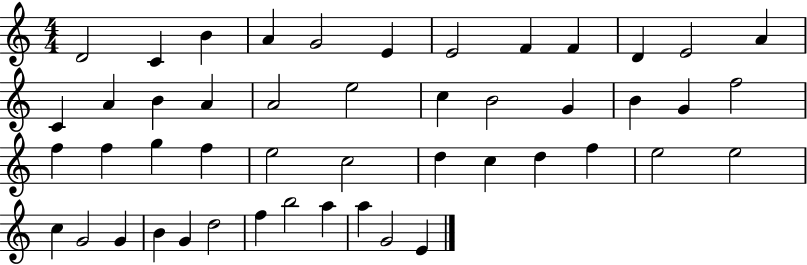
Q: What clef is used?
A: treble